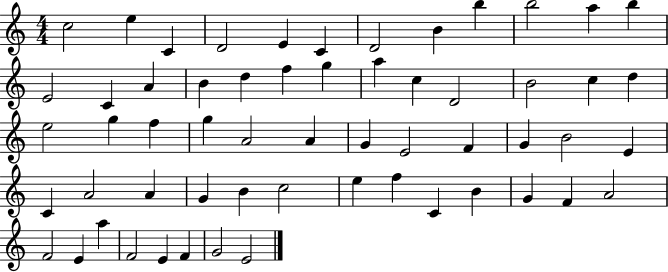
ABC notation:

X:1
T:
M:4/4
L:1/8
K:C
c4 e2 C2 | D4 E2 C2 | D4 B2 b2 | b4 a2 b2 |
E4 C2 A2 | B2 d2 f2 g2 | a2 c2 D4 | B4 c2 d2 |
e4 g2 f2 | g2 A4 A2 | G2 E4 F2 | G2 B4 E2 |
C2 A4 A2 | G2 B2 c4 | e2 f2 C2 B2 | G2 F2 A4 |
F4 E2 a2 | F4 E2 F2 | G4 E4 |]